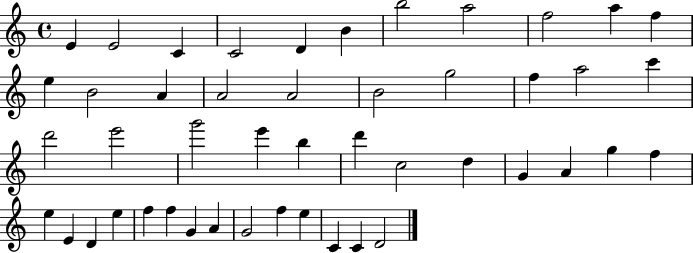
E4/q E4/h C4/q C4/h D4/q B4/q B5/h A5/h F5/h A5/q F5/q E5/q B4/h A4/q A4/h A4/h B4/h G5/h F5/q A5/h C6/q D6/h E6/h G6/h E6/q B5/q D6/q C5/h D5/q G4/q A4/q G5/q F5/q E5/q E4/q D4/q E5/q F5/q F5/q G4/q A4/q G4/h F5/q E5/q C4/q C4/q D4/h